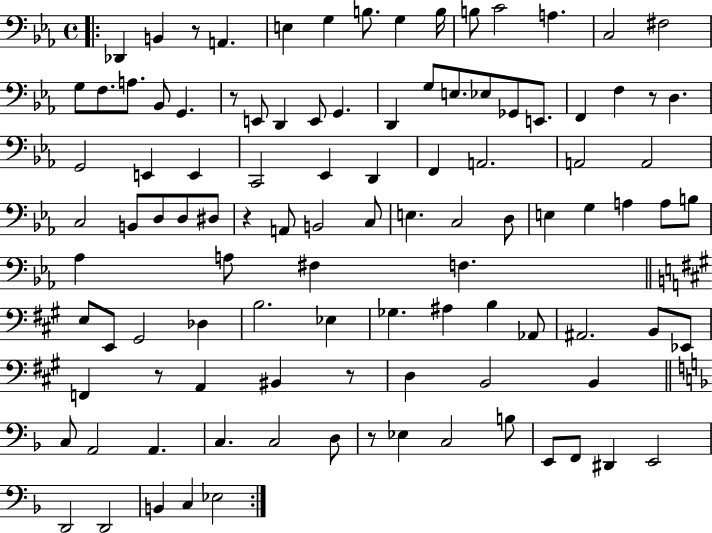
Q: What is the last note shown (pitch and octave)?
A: Eb3